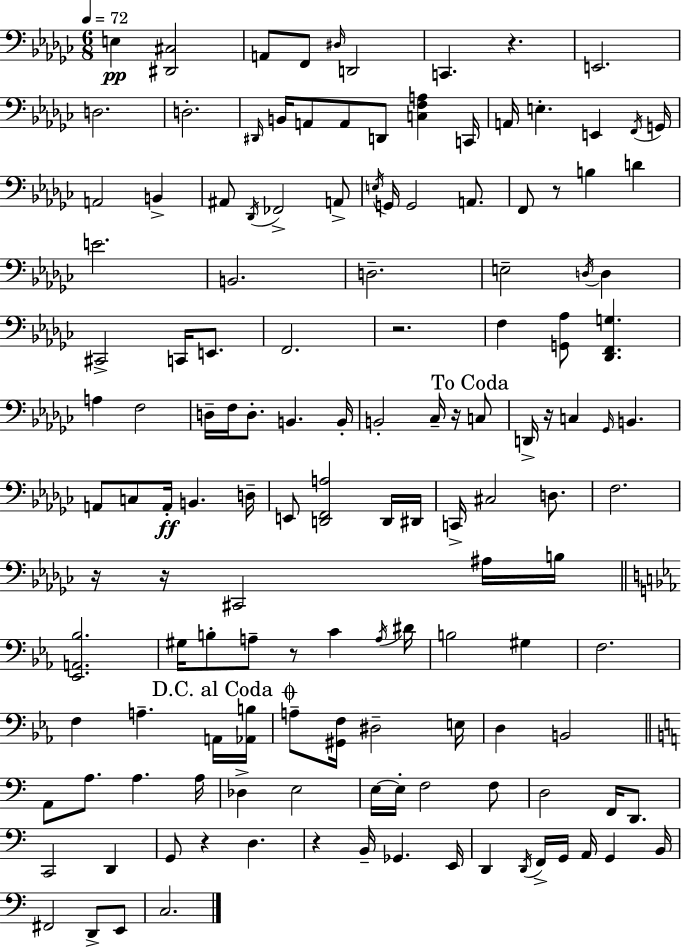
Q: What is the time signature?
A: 6/8